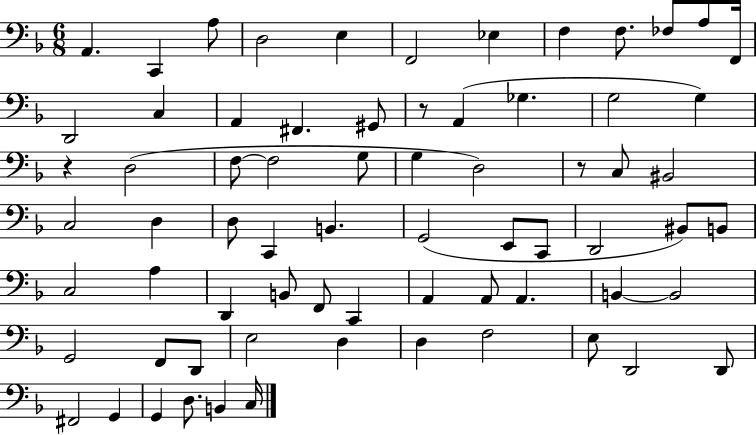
{
  \clef bass
  \numericTimeSignature
  \time 6/8
  \key f \major
  a,4. c,4 a8 | d2 e4 | f,2 ees4 | f4 f8. fes8 a8 f,16 | \break d,2 c4 | a,4 fis,4. gis,8 | r8 a,4( ges4. | g2 g4) | \break r4 d2( | f8~ f2 g8 | g4 d2) | r8 c8 bis,2 | \break c2 d4 | d8 c,4 b,4. | g,2( e,8 c,8 | d,2 bis,8) b,8 | \break c2 a4 | d,4 b,8 f,8 c,4 | a,4 a,8 a,4. | b,4~ b,2 | \break g,2 f,8 d,8 | e2 d4 | d4 f2 | e8 d,2 d,8 | \break fis,2 g,4 | g,4 d8. b,4 c16 | \bar "|."
}